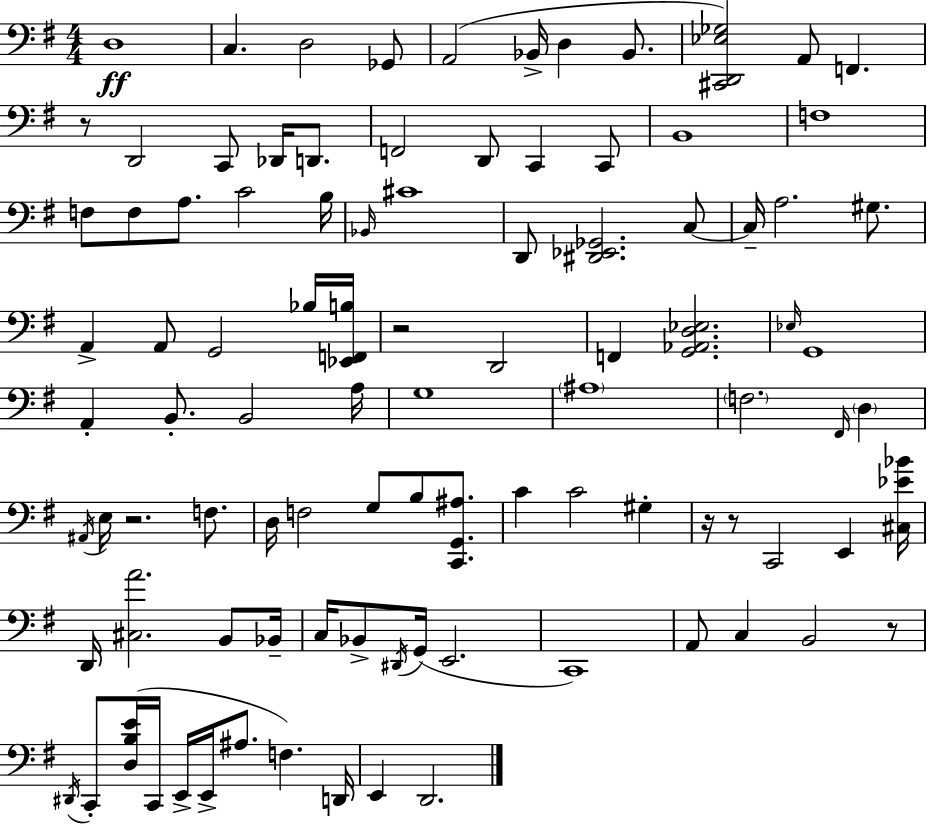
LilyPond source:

{
  \clef bass
  \numericTimeSignature
  \time 4/4
  \key e \minor
  d1\ff | c4. d2 ges,8 | a,2( bes,16-> d4 bes,8. | <cis, d, ees ges>2) a,8 f,4. | \break r8 d,2 c,8 des,16 d,8. | f,2 d,8 c,4 c,8 | b,1 | f1 | \break f8 f8 a8. c'2 b16 | \grace { bes,16 } cis'1 | d,8 <dis, ees, ges,>2. c8~ | c16-- a2. gis8. | \break a,4-> a,8 g,2 bes16 <ees, f, b>16 | r2 d,2 | f,4 <g, aes, d ees>2. | \grace { ees16 } g,1 | \break a,4-. b,8.-. b,2 a16 | g1 | \parenthesize ais1 | \parenthesize f2. \grace { fis,16 } \parenthesize d4 | \break \acciaccatura { ais,16 } e16 r2. f8. | d16 f2 g8 b8 <c, g, ais>8. | c'4 c'2 gis4-. | r16 r8 c,2 e,4 <cis ees' bes'>16 | \break d,16 <cis a'>2. b,8 bes,16-- | c16 bes,8-> \acciaccatura { dis,16 }( g,16 e,2. | c,1) | a,8 c4 b,2 r8 | \break \acciaccatura { dis,16 } c,8-. <d b e'>16( c,16 e,16-> e,16-> ais8. f4.) d,16 | e,4 d,2. | \bar "|."
}